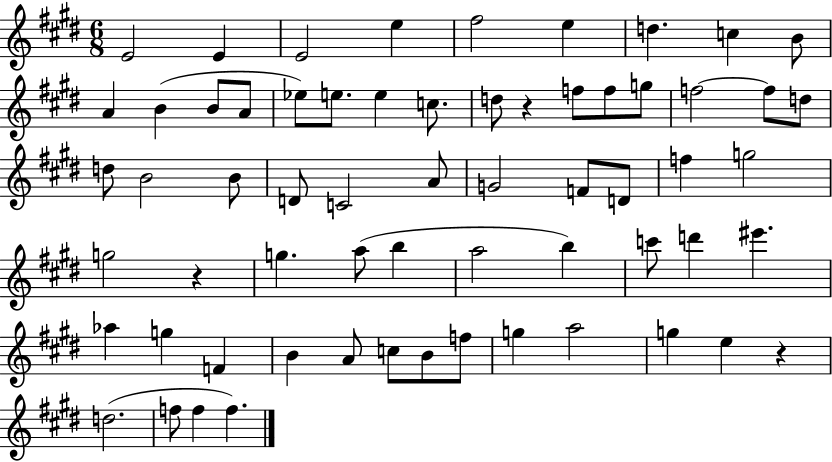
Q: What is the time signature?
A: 6/8